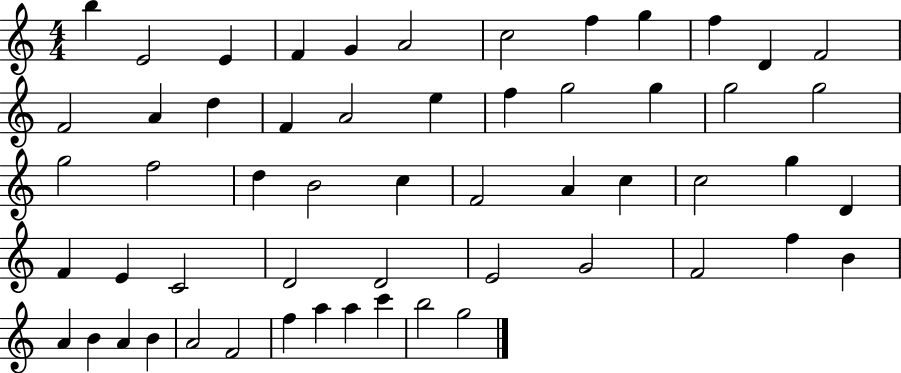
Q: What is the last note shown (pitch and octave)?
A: G5